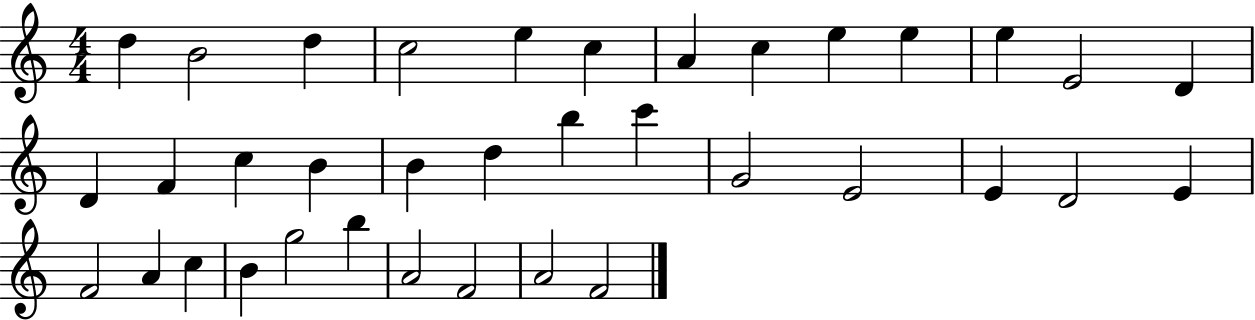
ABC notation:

X:1
T:
M:4/4
L:1/8
K:C
d2 B4 d2 | c4 e2 c2 | A2 c2 e2 e2 | e2 E4 D2 |
D2 F2 c2 B2 | B2 d2 b2 c'2 | G4 E4 | E2 D4 E2 |
F4 A2 c2 | B2 g4 b2 | A4 F4 | A4 F4 |]